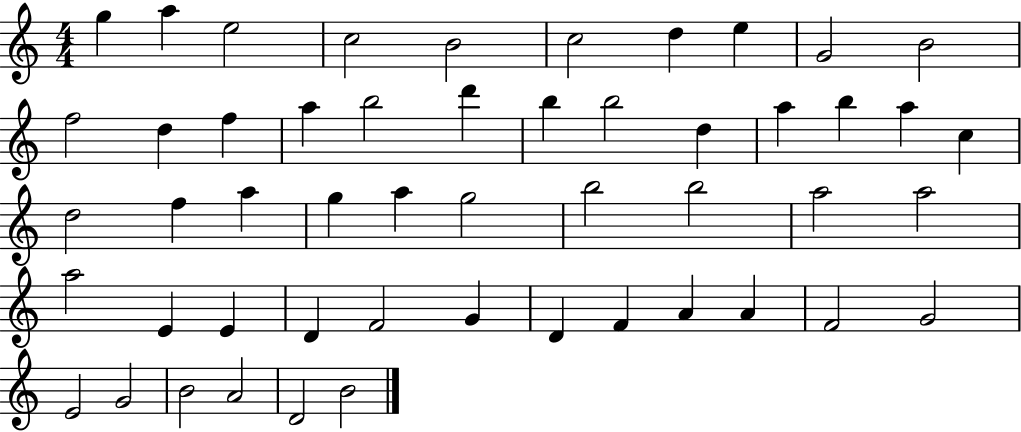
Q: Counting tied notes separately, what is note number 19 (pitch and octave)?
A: D5